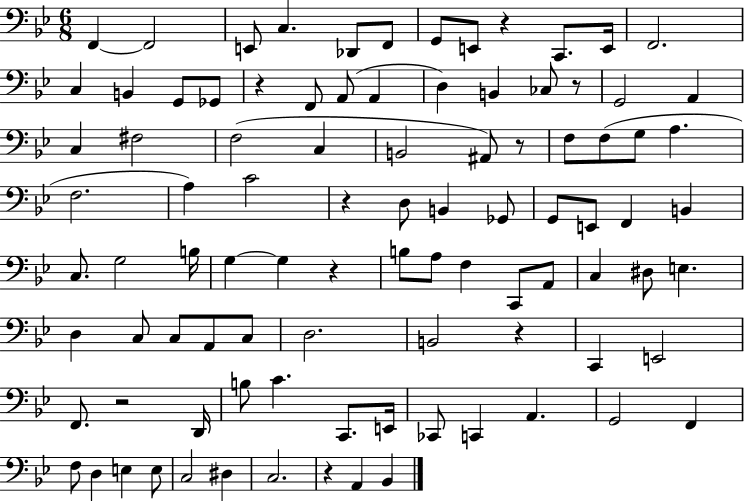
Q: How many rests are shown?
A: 9